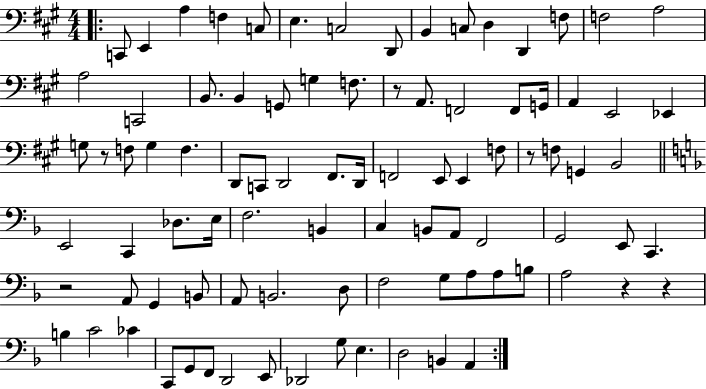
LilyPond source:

{
  \clef bass
  \numericTimeSignature
  \time 4/4
  \key a \major
  \repeat volta 2 { \bar ".|:" c,8 e,4 a4 f4 c8 | e4. c2 d,8 | b,4 c8 d4 d,4 f8 | f2 a2 | \break a2 c,2 | b,8. b,4 g,8 g4 f8. | r8 a,8. f,2 f,8 g,16 | a,4 e,2 ees,4 | \break g8 r8 f8 g4 f4. | d,8 c,8 d,2 fis,8. d,16 | f,2 e,8 e,4 f8 | r8 f8 g,4 b,2 | \break \bar "||" \break \key d \minor e,2 c,4 des8. e16 | f2. b,4 | c4 b,8 a,8 f,2 | g,2 e,8 c,4. | \break r2 a,8 g,4 b,8 | a,8 b,2. d8 | f2 g8 a8 a8 b8 | a2 r4 r4 | \break b4 c'2 ces'4 | c,8 g,8 f,8 d,2 e,8 | des,2 g8 e4. | d2 b,4 a,4 | \break }
}